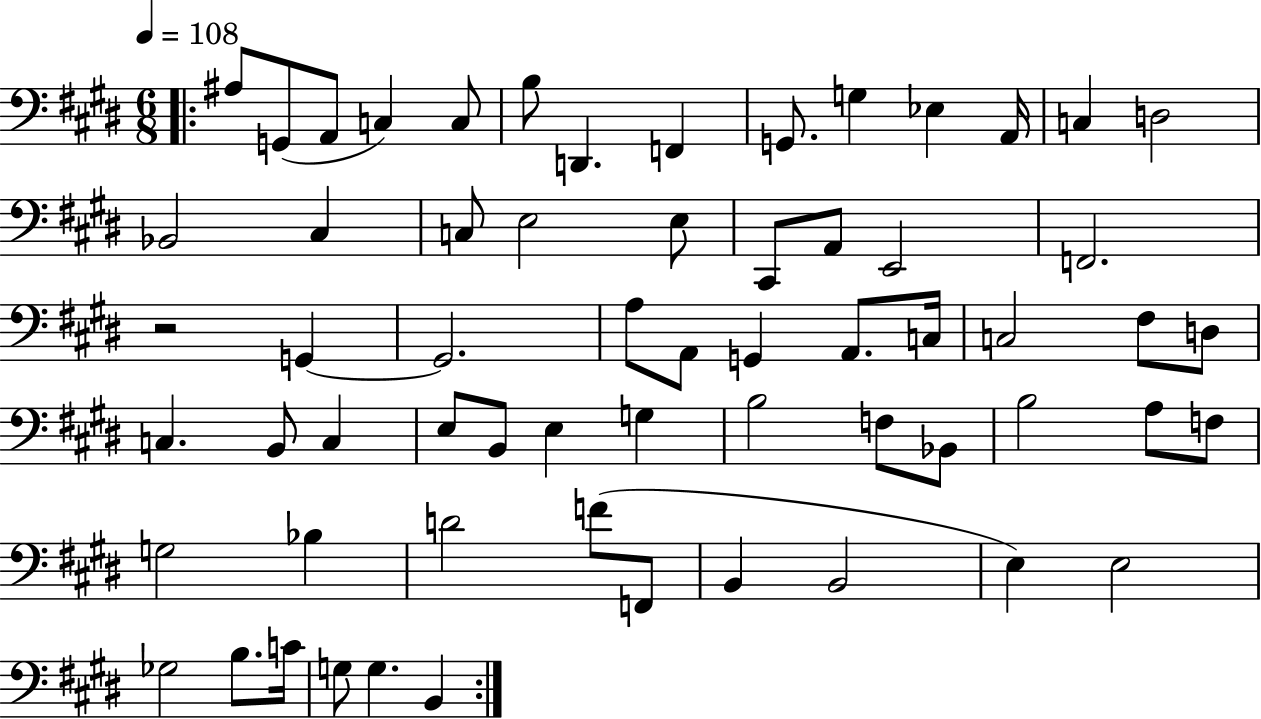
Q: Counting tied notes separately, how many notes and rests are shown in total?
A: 62